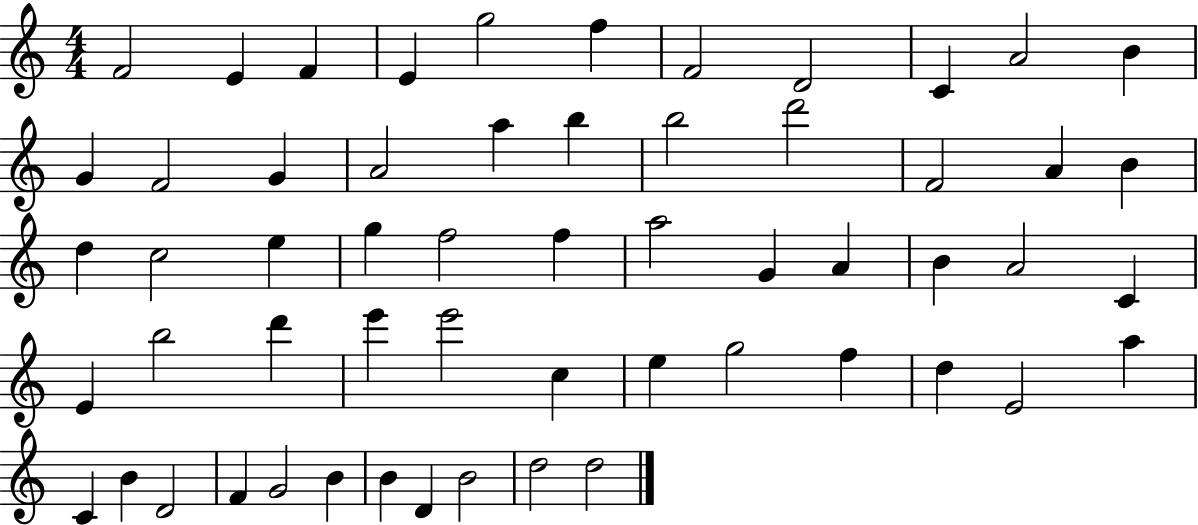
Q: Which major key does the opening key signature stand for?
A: C major